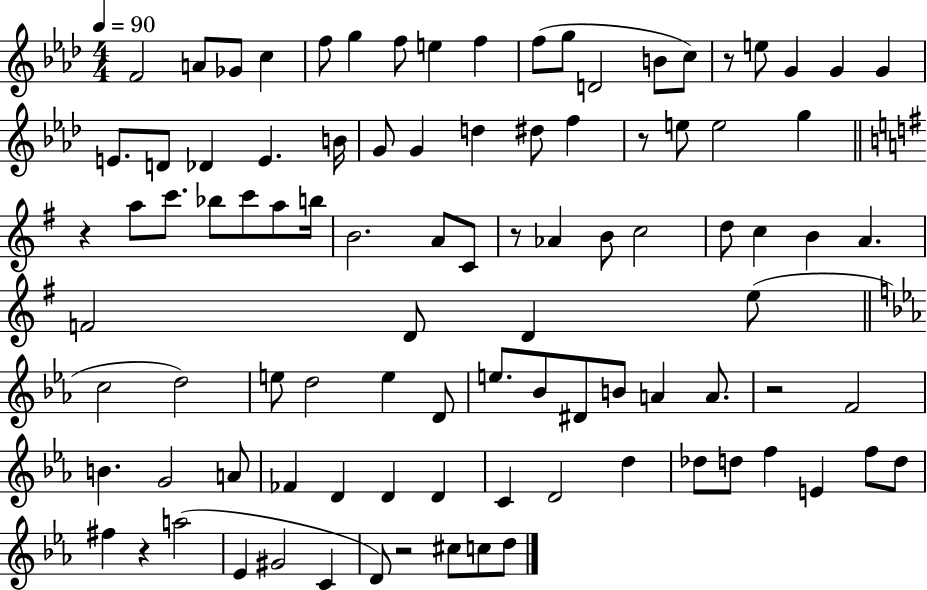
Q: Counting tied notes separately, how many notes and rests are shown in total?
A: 96